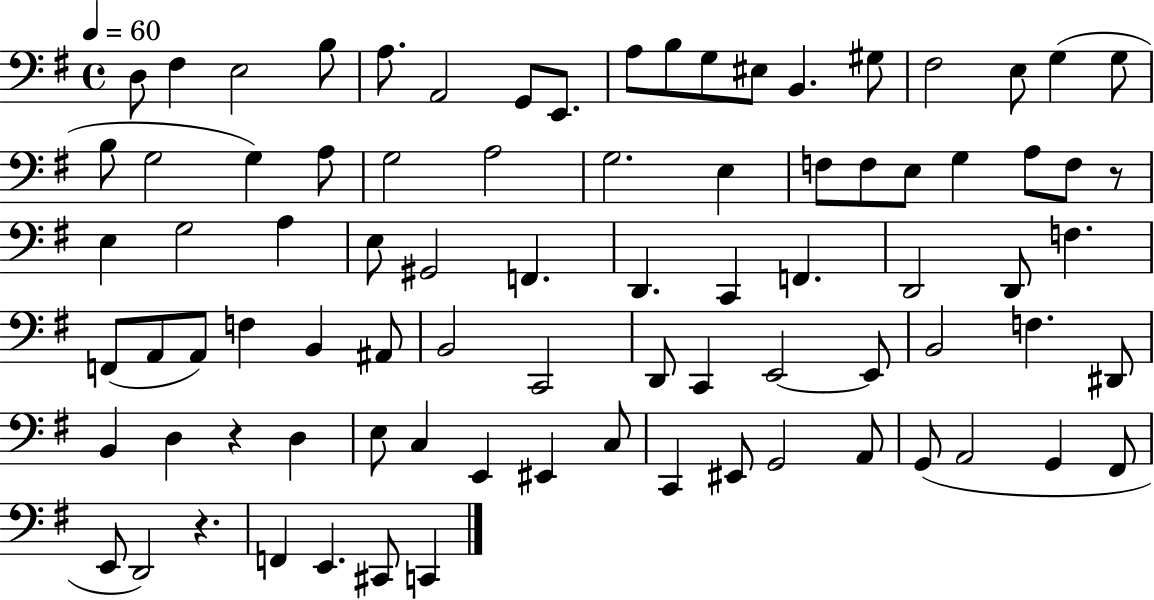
D3/e F#3/q E3/h B3/e A3/e. A2/h G2/e E2/e. A3/e B3/e G3/e E#3/e B2/q. G#3/e F#3/h E3/e G3/q G3/e B3/e G3/h G3/q A3/e G3/h A3/h G3/h. E3/q F3/e F3/e E3/e G3/q A3/e F3/e R/e E3/q G3/h A3/q E3/e G#2/h F2/q. D2/q. C2/q F2/q. D2/h D2/e F3/q. F2/e A2/e A2/e F3/q B2/q A#2/e B2/h C2/h D2/e C2/q E2/h E2/e B2/h F3/q. D#2/e B2/q D3/q R/q D3/q E3/e C3/q E2/q E#2/q C3/e C2/q E#2/e G2/h A2/e G2/e A2/h G2/q F#2/e E2/e D2/h R/q. F2/q E2/q. C#2/e C2/q